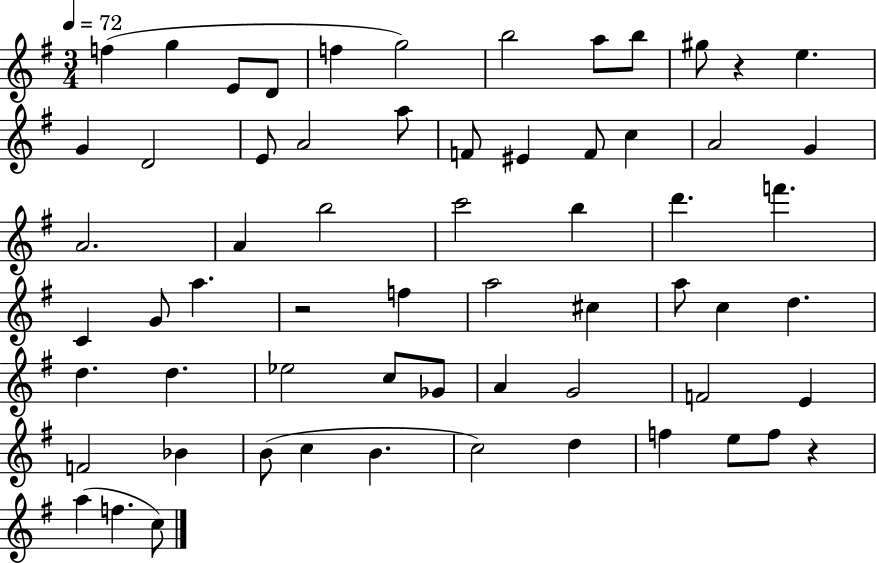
X:1
T:
M:3/4
L:1/8
Q:1/4=72
K:G
(=f2 g2 E D | =f2 g4) | b4 a b | ^g z2 e3 |
G2 D4 | E A4 a | =F ^E2 =F c2 | A4 G2 |
A6 | A2 b4 | c'4 b2 | d'3 =f'3 |
C2 G a3 | z4 =f2 | a4 ^c2 | a c2 d3 |
d3 d3 | _e4 c _G | A2 G4 | =F4 E2 |
=F4 _B2 | (B c2 B3 | c4) d2 | =f2 e =f z2 |
(a2 =f3 c) |]